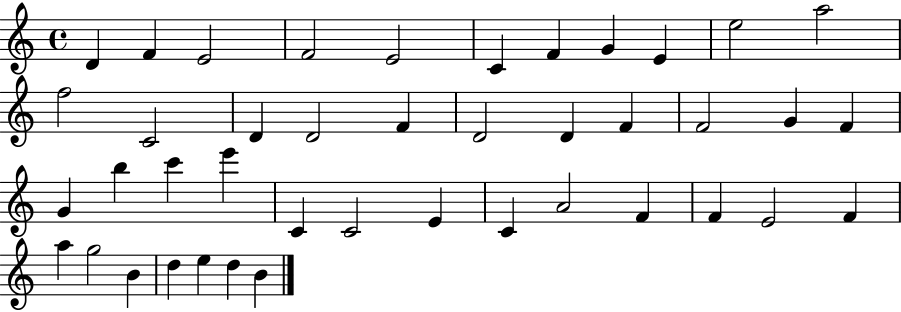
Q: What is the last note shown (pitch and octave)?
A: B4